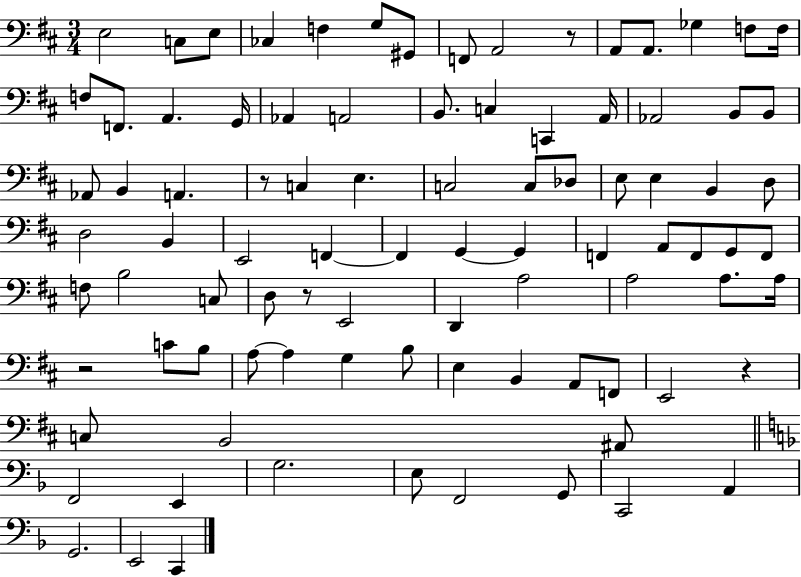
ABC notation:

X:1
T:
M:3/4
L:1/8
K:D clef=bass
E,4 =C, E, | _C,2 =F,2 G, ^G,, | =F,, A,,4 z | A,, A,,3/2 _G,2 =F, =F,/2 |
=F, =F,,3/2 A,,3 G,,/2 | _A,,2 =A,,4 | B,,3/2 =C,2 =C,,2 A,,/2 | _A,,4 B,, B,, |
_A,, B,,2 =A,,3 | z =C,2 E,3 | =C,4 =C, _D, | E, E,2 B,,2 D, |
D,4 B,,2 | E,,4 =F,,2- | =F,,2 G,,2- G,,2 | =F,,2 A,, =F,, G,, =F,, |
=F, B,4 =C, | D, z E,,4 | D,,2 A,4 | A,4 A,3/2 A,/2 |
z4 =C B, | A,- A,2 G,2 B, | E,2 B,,2 A,, =F,, | E,,4 z2 |
=C, B,,4 ^A,, ||
K:Dm clef=bass
F,,4 E,,2 | G,6 | E, F,,4 G,, | C,,4 A,,2 |
G,,6 | E,,4 C,,2 |]